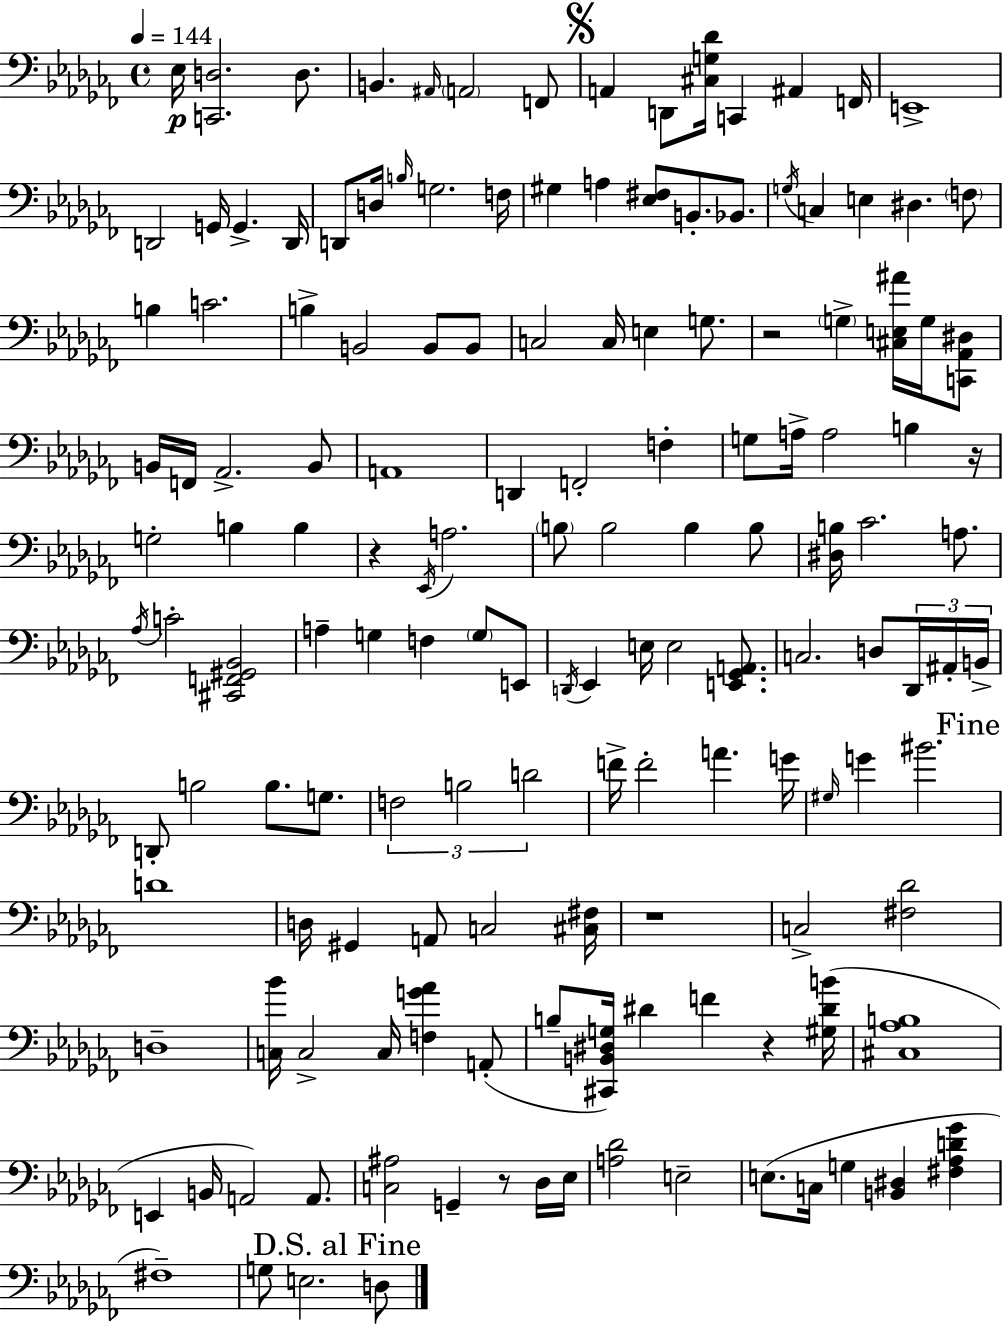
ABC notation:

X:1
T:
M:C
L:1/8
Q:1/4=144
K:Abm clef=bass
!p!E,/2 [=C,,=D,]6 =D,3/2 | =B,,3 {^A,,/2} =A,,4 =F,, !segno!| =A,,2 =D,, [^C,=G,_D]/2 =C,,2 ^A,,2 =F,,/2 | !accent!=E,,8 |
=D,,4 =G,,/2 !accent!=G,,3 =D,,/2 | =D,, =D,/2 {=B,/2} =G,6 =F,/2 | ^G,2 =A,2 [E,^F,] .=B,,3/2 _B,,3/2 | {/=G,/2} =C,2 =E,2 ^D,3 =F, |
=B,2 =C6 | !accent!=B,2 =B,,4 =B,, =B,, | =C,4 =C,/2 =E,2 =G,3/2 | z4 !accent!=G,2 [^C,=E,^A]/2 =G,/2 [=C,,_A,,^D,] |
=B,,/2 =F,,/2 !accent!A,,6 =B,, | =A,,8 | =D,,2 .=F,,4 .=F,2 | =G, !accent!=A,/2 =A,4 =B,2 z/2 |
.=G,4 =B,2 =B,2 | z2 {/E,,/2} =A,6 | =B, =B,4 =B,2 =B, | [^D,=B,]/2 C6 =A,3/2 |
{/A,/2} .=C4 [^C,,=F,,^G,,B,,]4 | !tenuto!=A,2 =G,2 =F,2 =G, =E,, | {/=D,,/2} E,,2 =E,/2 =E,4 [=E,,G,,=A,,]3/2 | =C,6 =D, (3_D,,/2 .^A,,/2 !accent!=B,,/2 |
.=D,, =B,4 =B,3/2 =G,3/2 | (3=F,4 =B,4 =D4 | !accent!=F/2 .=F4 =A3 =G/2 | {^G,/2} =G2 ^B6 "^Fine"|
=D8 | =D,/2 ^G,,2 =A,, =C,4 [^C,^F,]/2 | z8 | !accent!=C,4 [^F,D]4 |
!tenuto!=D,8 | [=C,B]/2 !accent!=C,4 =C,/2 [=F,=GA]2 (.=A,, | !tenuto!=B, [^C,,=B,,^D,=G,]/2) ^D2 =F2 z2 ([^G,^D=B]/2 | [^C,A,=B,]8 |
=E,,2 =B,,/2 =A,,4) =A,,3/2 | [=C,^A,]4 !tenuto!=G,,2 z D,/2 E,/2 | [=A,D]4 !tenuto!=E,4 | (=E,3/2 =C,/2 =G,2 [=B,,^D,]2 [^F,A,=D_G]2 |
!tenuto!^F,8) | =G, =E,6 =D, "^D.S. al Fine"|]